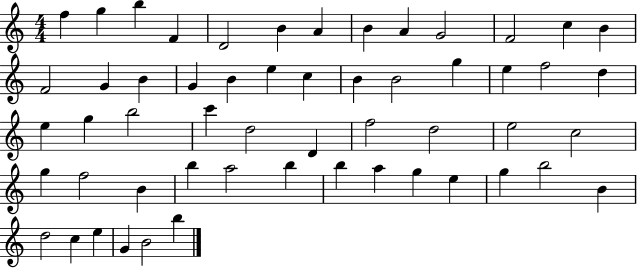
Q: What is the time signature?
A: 4/4